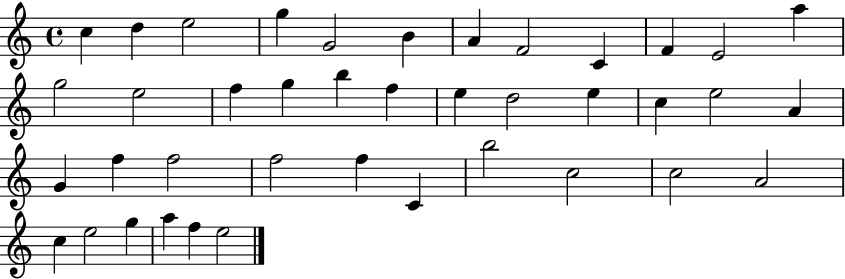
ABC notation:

X:1
T:
M:C
L:1/8
K:C
c2 d2 e4 | g2 G4 B2 | A2 F4 C2 | F2 E4 a2 |
g4 e4 | f2 g2 b2 f2 | e2 d4 e2 | c2 e4 A2 |
G2 f2 f4 | f4 f2 C2 | b4 c4 | c4 A4 |
c2 e4 g2 | a2 f2 e4 |]